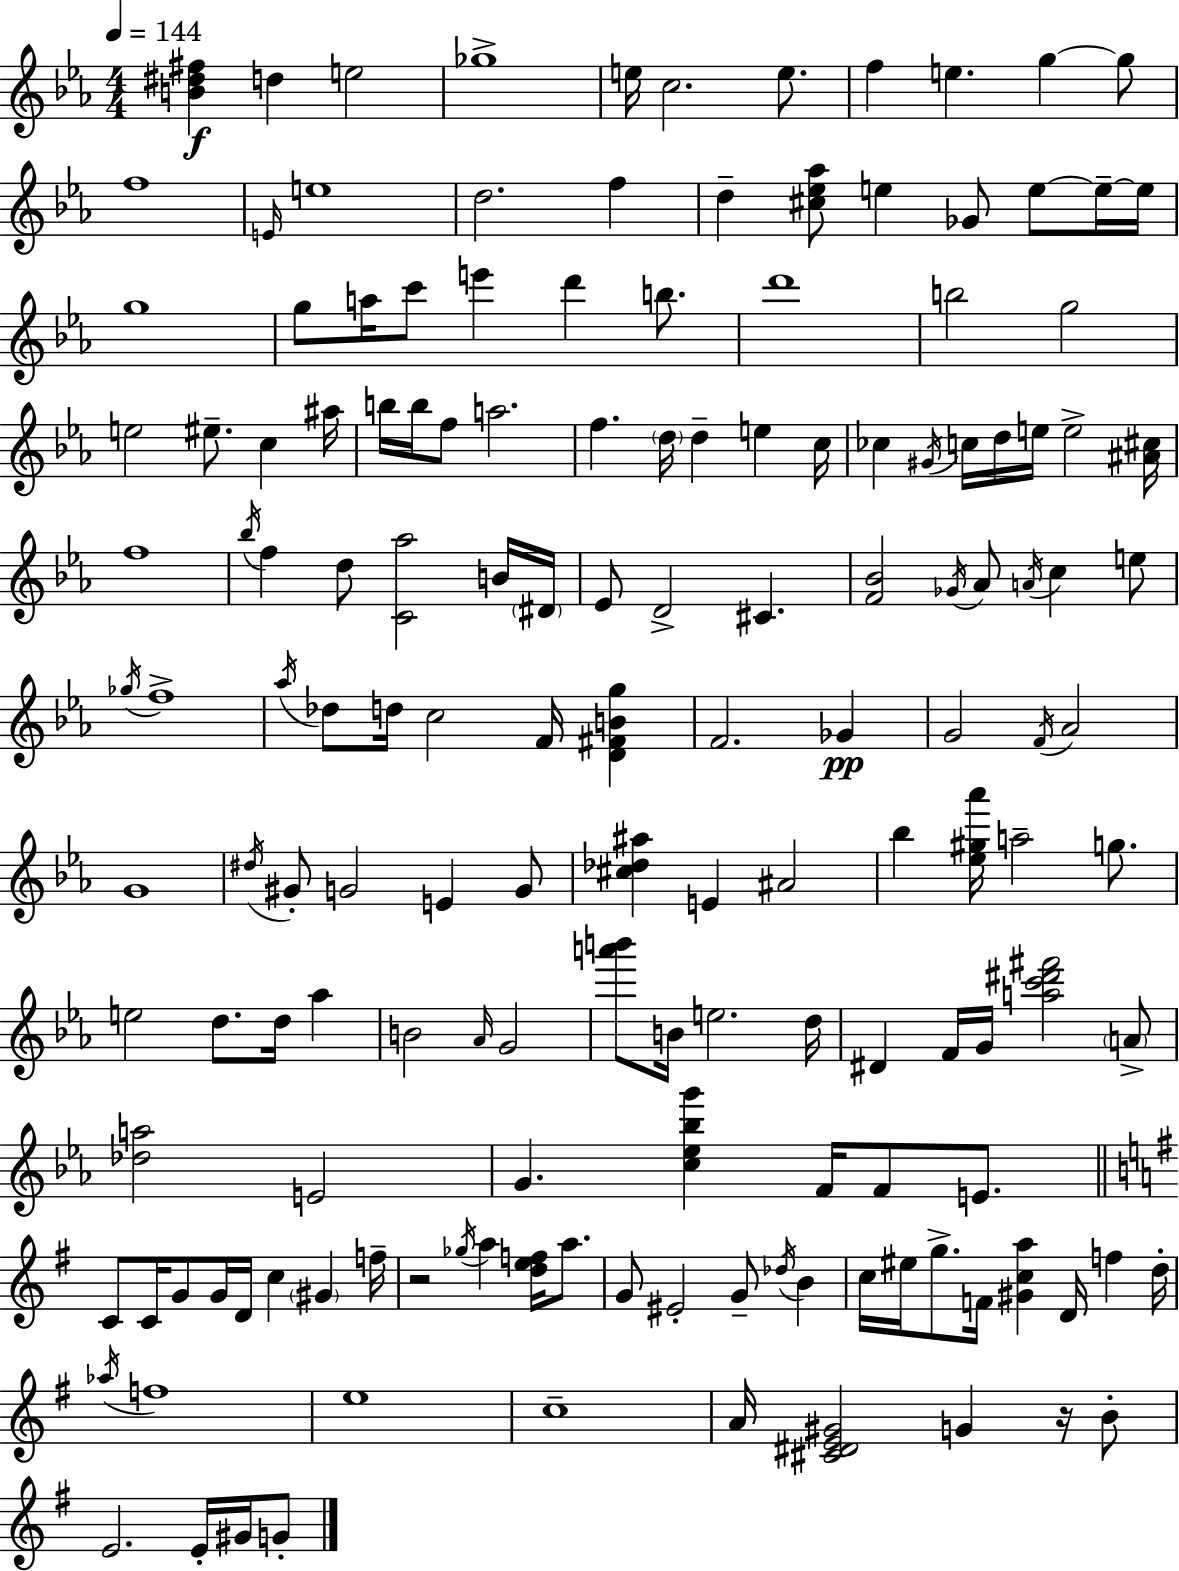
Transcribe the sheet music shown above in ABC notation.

X:1
T:
M:4/4
L:1/8
Q:1/4=144
K:Cm
!f![=B^d^f]2 =d2 =e4 | !accent!_g8 | =e/2 c6 =e3/2 | f2 =e3 g2- g |
f8 | {=E/2} =e8 | d6 f2 | !tenuto!d2 [^cea] =e2 _G =e- !tenuto!=e/2- =e/2 |
g8 | g =a/2 c' =e'2 d'2 =b3/2 | d'8 | =b4 g4 |
=e4 !tenuto!^e3/2 c2 ^a/2 | =b/2 =b/2 f =a6 | f3 d/2 !tenuto!d2 =e2 c/2 | _c2 {/^G/2} =c/2 d/2 =e/2 !accent!=e4 [^A^c]/2 |
f8 | {/b/2} f2 d [Ca]4 =B/2 ^D/2 | E !accent!D4 ^C3 | [FB]4 {/_G/2} A {/=A/2} c2 =e |
{/_g/2} !accent!f8 | {/a/2} _d =d/2 c4 F/2 [=D^F=Bg]2 | F6 !pp!_G2 | G4 {/F/2} A4 |
G8 | {/^d/2} .^G =G4 =E2 =G | [^c_d^a]2 =E2 ^A4 | b2 [e^ga']/2 !tenuto!=a4 =g3/2 |
=e4 d3/2 d/2 a2 | =B4 {A/2} G4 | [=a'=b'] =B/2 =e6 d/2 | ^D2 F/2 G/2 [=ac'^d'^f']4 !accent!=A |
[_d=a]4 =E4 | G3 [cebg']2 F/2 F =E3/2 ||
K:Em
C C/2 G G/2 D/2 c2 ^G2 !tenuto!=f/2 | z4 {/_g/2} a2 [de=f]/2 a3/2 | G .^E4 !tenuto!G {/_d/2} B2 | c/2 ^e/2 !accent!g3/2 =F/2 [^Gca]2 D/2 =f2 .d/2 |
{/_a/2} =f8 | e8 | !tenuto!c8 | A/2 [^C^DE^G]4 =G2 z/2 .B |
E6 .E/2 ^G/2 .=G |]